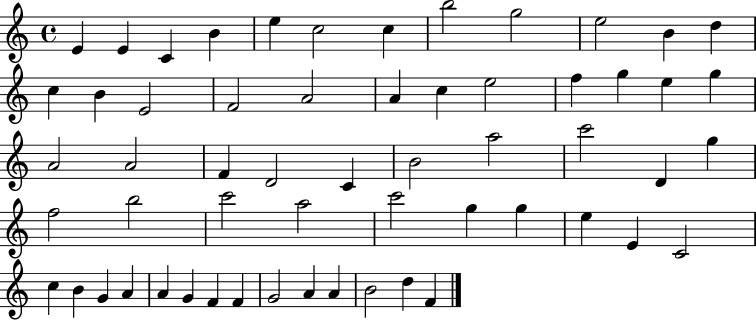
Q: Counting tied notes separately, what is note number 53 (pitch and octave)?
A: G4